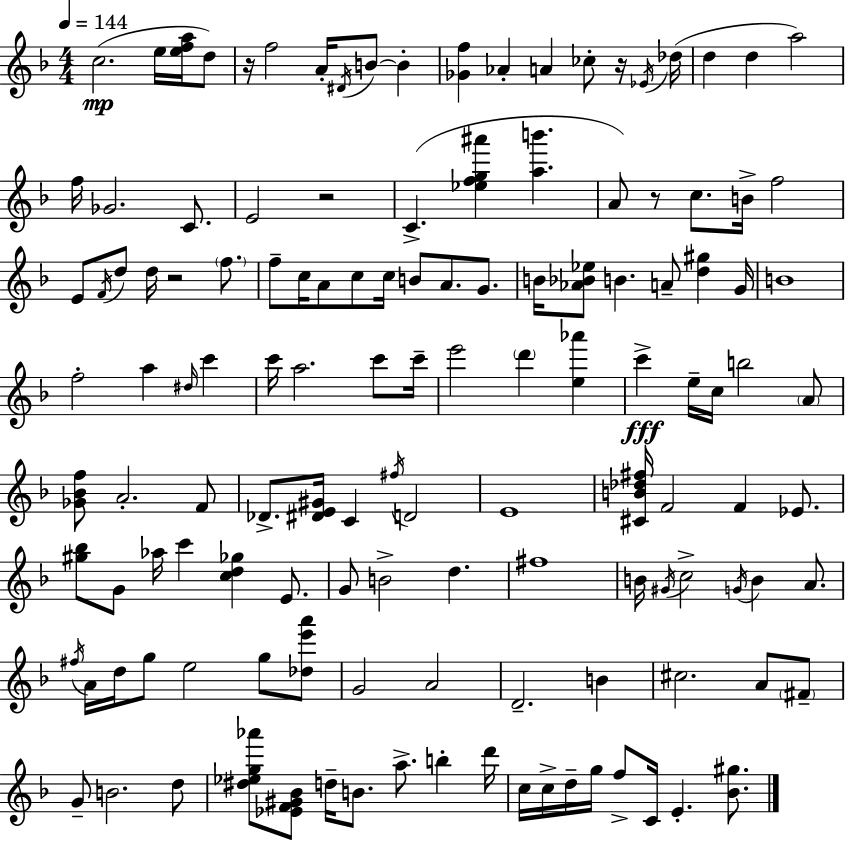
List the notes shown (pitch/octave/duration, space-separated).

C5/h. E5/s [E5,F5,A5]/s D5/e R/s F5/h A4/s {D#4/s} B4/e B4/q [Gb4,F5]/q Ab4/q A4/q Cb5/e R/s {Eb4/s} Db5/s D5/q D5/q A5/h F5/s Gb4/h. C4/e. E4/h R/h C4/q. [Eb5,F5,G5,A#6]/q [A5,B6]/q. A4/e R/e C5/e. B4/s F5/h E4/e {F4/s} D5/e D5/s R/h F5/e. F5/e C5/s A4/e C5/e C5/s B4/e A4/e. G4/e. B4/s [Ab4,Bb4,Eb5]/e B4/q. A4/e [D5,G#5]/q G4/s B4/w F5/h A5/q {D#5/s} C6/q C6/s A5/h. C6/e C6/s E6/h D6/q [E5,Ab6]/q C6/q E5/s C5/s B5/h A4/e [Gb4,Bb4,F5]/e A4/h. F4/e Db4/e. [D#4,E4,G#4]/s C4/q {F#5/s} D4/h E4/w [C#4,B4,Db5,F#5]/s F4/h F4/q Eb4/e. [G#5,Bb5]/e G4/e Ab5/s C6/q [C5,D5,Gb5]/q E4/e. G4/e B4/h D5/q. F#5/w B4/s {G#4/s} C5/h {G4/s} B4/q A4/e. {F#5/s} A4/s D5/s G5/e E5/h G5/e [Db5,E6,A6]/e G4/h A4/h D4/h. B4/q C#5/h. A4/e F#4/e G4/e B4/h. D5/e [D#5,Eb5,G5,Ab6]/e [Eb4,F4,G#4,Bb4]/e D5/s B4/e. A5/e. B5/q D6/s C5/s C5/s D5/s G5/s F5/e C4/s E4/q. [Bb4,G#5]/e.